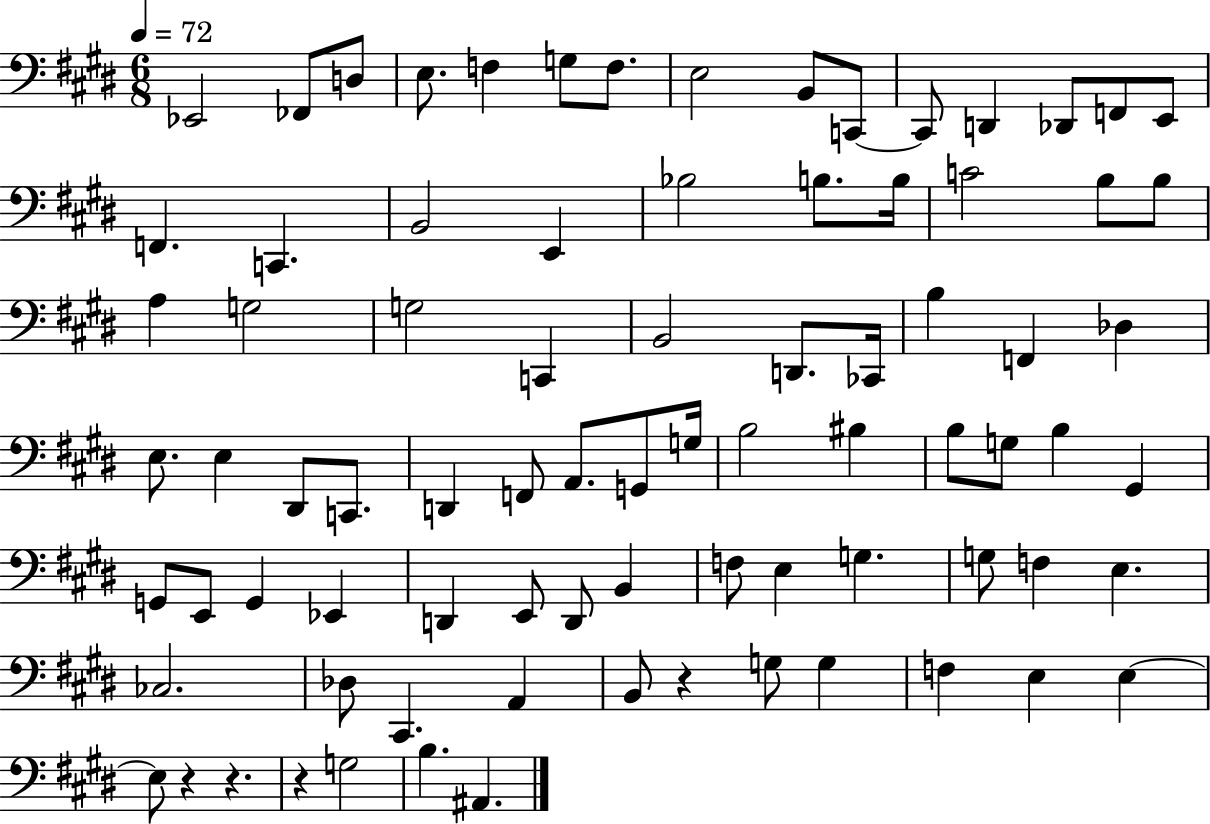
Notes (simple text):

Eb2/h Fb2/e D3/e E3/e. F3/q G3/e F3/e. E3/h B2/e C2/e C2/e D2/q Db2/e F2/e E2/e F2/q. C2/q. B2/h E2/q Bb3/h B3/e. B3/s C4/h B3/e B3/e A3/q G3/h G3/h C2/q B2/h D2/e. Cb2/s B3/q F2/q Db3/q E3/e. E3/q D#2/e C2/e. D2/q F2/e A2/e. G2/e G3/s B3/h B#3/q B3/e G3/e B3/q G#2/q G2/e E2/e G2/q Eb2/q D2/q E2/e D2/e B2/q F3/e E3/q G3/q. G3/e F3/q E3/q. Cb3/h. Db3/e C#2/q. A2/q B2/e R/q G3/e G3/q F3/q E3/q E3/q E3/e R/q R/q. R/q G3/h B3/q. A#2/q.